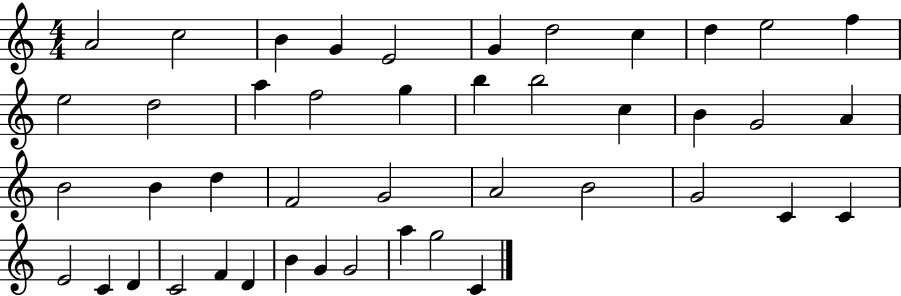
{
  \clef treble
  \numericTimeSignature
  \time 4/4
  \key c \major
  a'2 c''2 | b'4 g'4 e'2 | g'4 d''2 c''4 | d''4 e''2 f''4 | \break e''2 d''2 | a''4 f''2 g''4 | b''4 b''2 c''4 | b'4 g'2 a'4 | \break b'2 b'4 d''4 | f'2 g'2 | a'2 b'2 | g'2 c'4 c'4 | \break e'2 c'4 d'4 | c'2 f'4 d'4 | b'4 g'4 g'2 | a''4 g''2 c'4 | \break \bar "|."
}